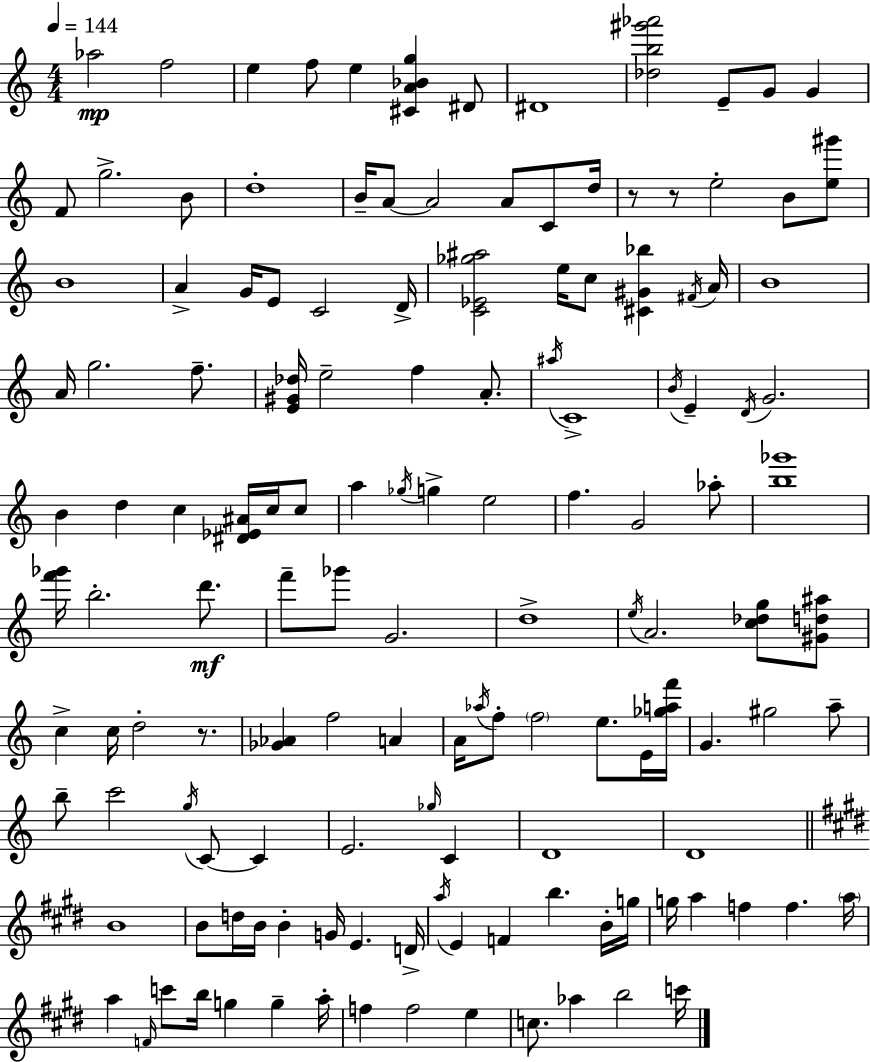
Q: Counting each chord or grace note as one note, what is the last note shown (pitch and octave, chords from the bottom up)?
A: C6